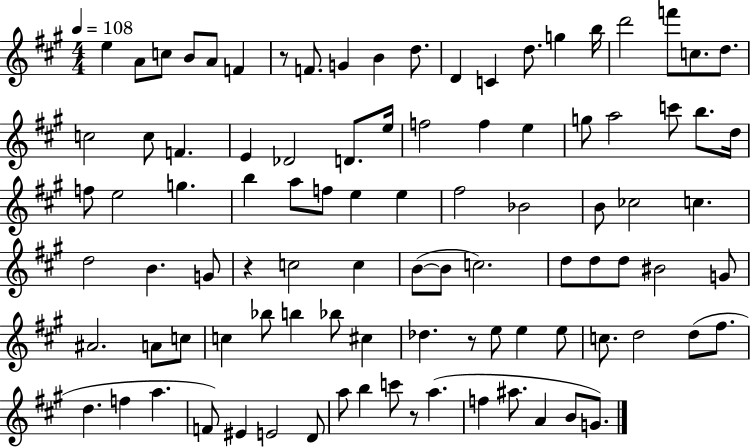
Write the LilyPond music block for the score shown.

{
  \clef treble
  \numericTimeSignature
  \time 4/4
  \key a \major
  \tempo 4 = 108
  e''4 a'8 c''8 b'8 a'8 f'4 | r8 f'8. g'4 b'4 d''8. | d'4 c'4 d''8. g''4 b''16 | d'''2 f'''8 c''8. d''8. | \break c''2 c''8 f'4. | e'4 des'2 d'8. e''16 | f''2 f''4 e''4 | g''8 a''2 c'''8 b''8. d''16 | \break f''8 e''2 g''4. | b''4 a''8 f''8 e''4 e''4 | fis''2 bes'2 | b'8 ces''2 c''4. | \break d''2 b'4. g'8 | r4 c''2 c''4 | b'8~( b'8 c''2.) | d''8 d''8 d''8 bis'2 g'8 | \break ais'2. a'8 c''8 | c''4 bes''8 b''4 bes''8 cis''4 | des''4. r8 e''8 e''4 e''8 | c''8. d''2 d''8( fis''8. | \break d''4. f''4 a''4. | f'8) eis'4 e'2 d'8 | a''8 b''4 c'''8 r8 a''4.( | f''4 ais''8. a'4 b'8 g'8.) | \break \bar "|."
}